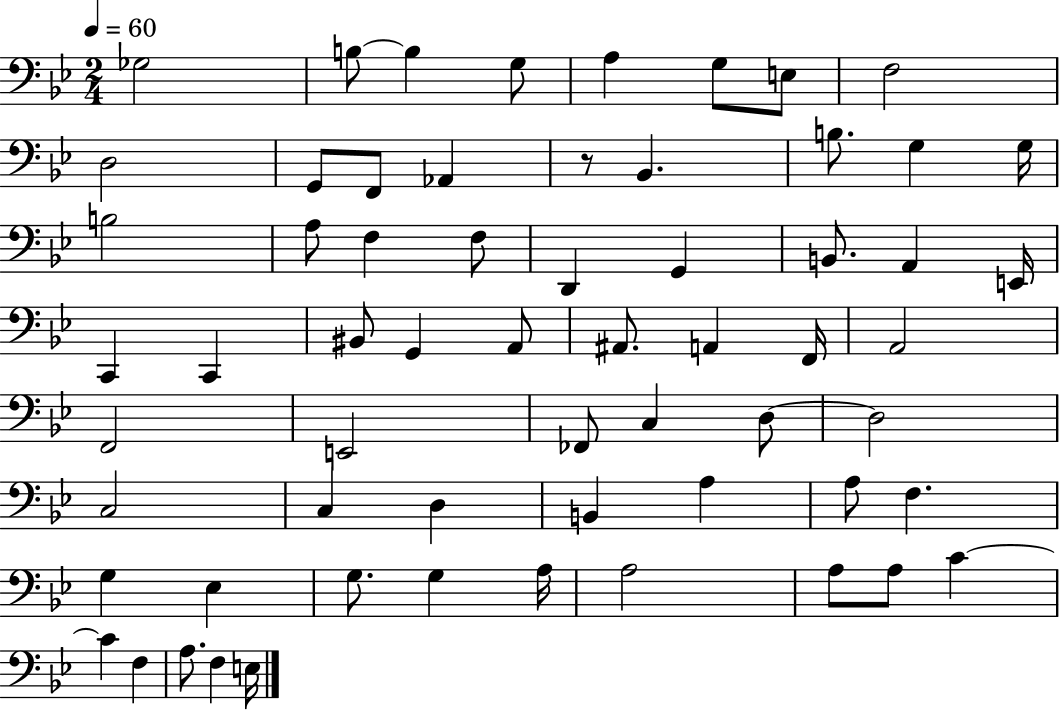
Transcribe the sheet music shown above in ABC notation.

X:1
T:
M:2/4
L:1/8
Q:1/4=60
K:Bb clef=bass
_G,4 | =B,- =B,2 G, | A,2 G, =E, | F,4 |
D,4 | G,, F,, _A,,2 | z B,,3 | =B,3/2 G,2 G,/2 |
=B,4 | A, F,2 F, | D,,2 G,,2 | =B,,3/2 A,,2 =E,,/2 |
C,,2 C,,2 | ^B,, G,,2 A,, | ^A,,3/2 =A,,2 F,,/2 | A,,4 |
F,,4 | =E,,4 | _F,, C,2 D,- | D,4 |
C,4 | C,2 D,2 | =B,,2 A,2 | A, F,3 |
G,2 E,2 | G,3/2 G,2 A,/2 | A,4 | A, A, C2- |
C2 F,2 | A,3/2 F,2 =E,/2 |]